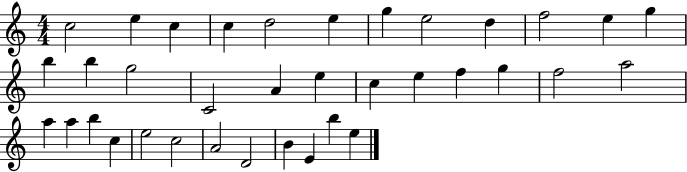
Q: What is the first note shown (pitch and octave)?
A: C5